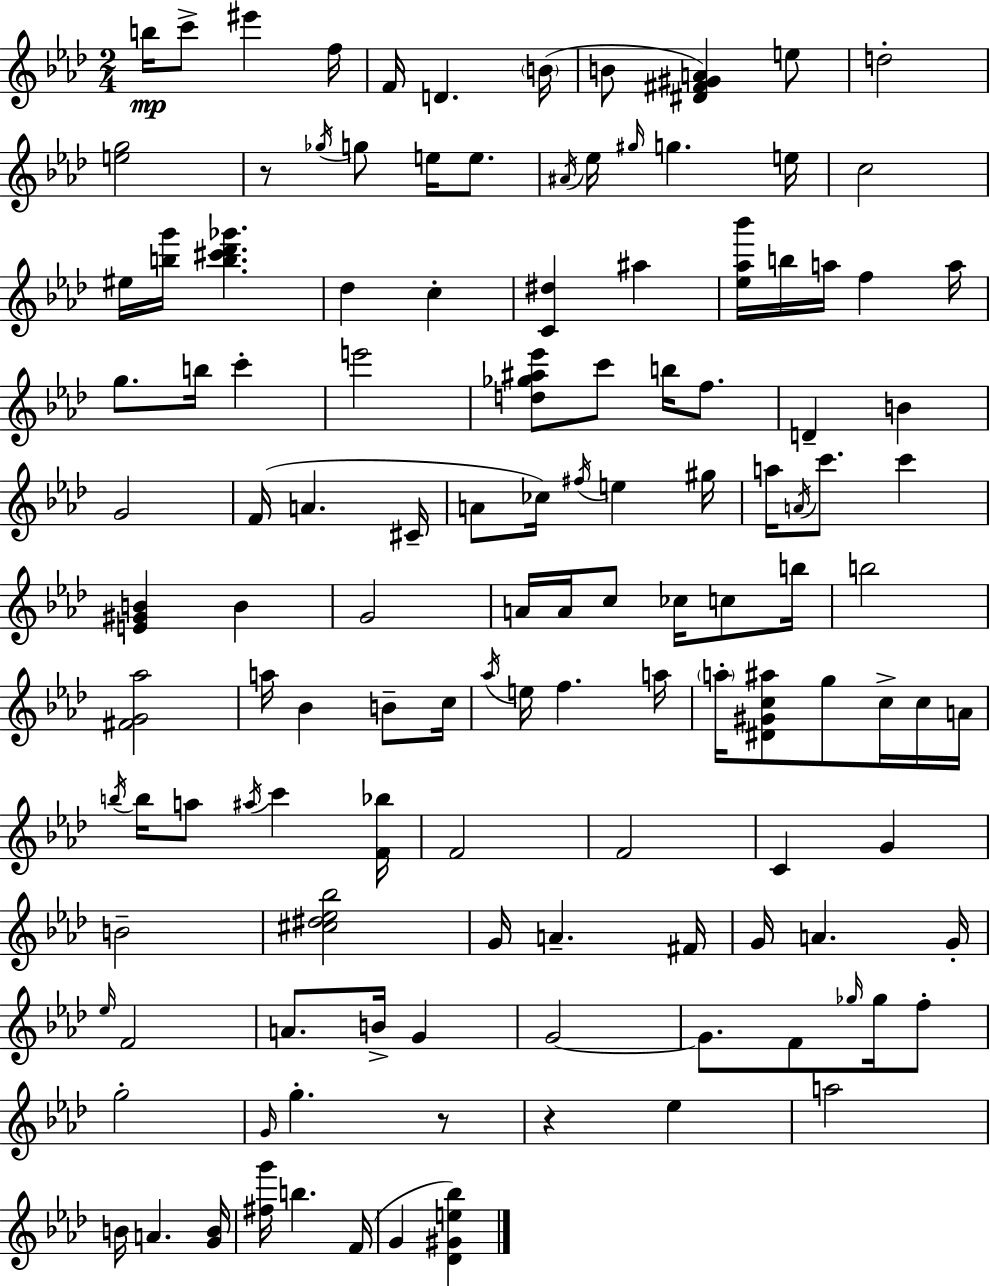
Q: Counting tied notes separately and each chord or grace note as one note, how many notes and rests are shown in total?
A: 127